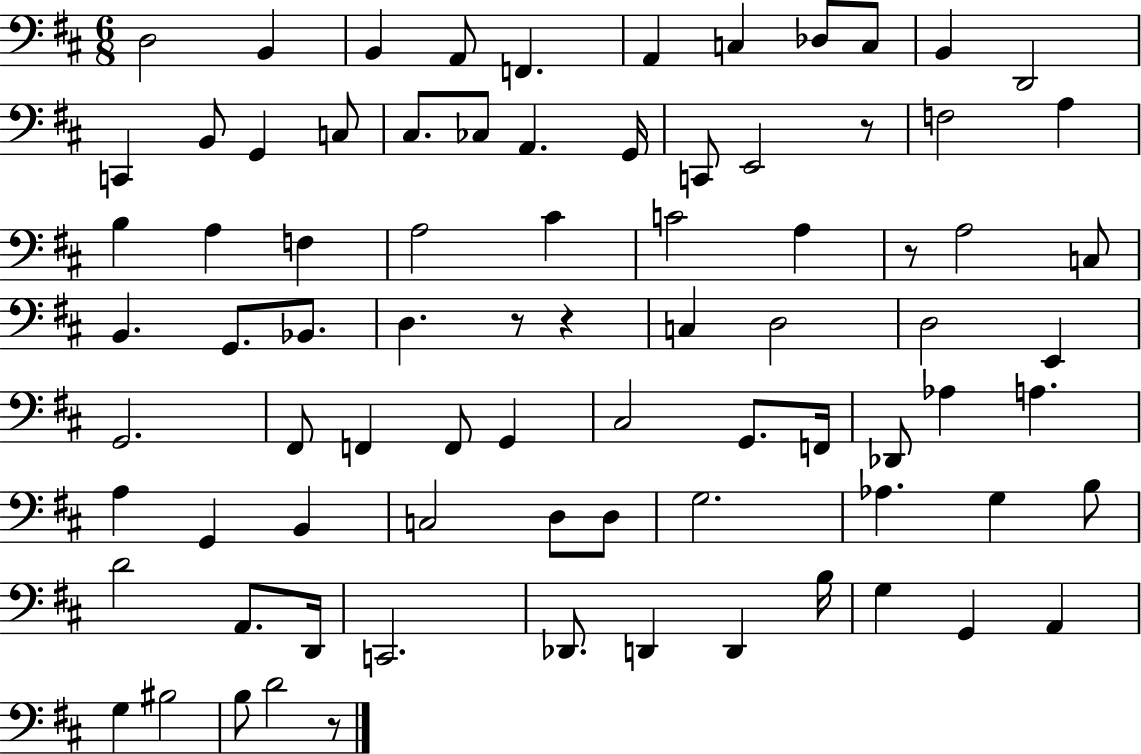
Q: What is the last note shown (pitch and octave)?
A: D4